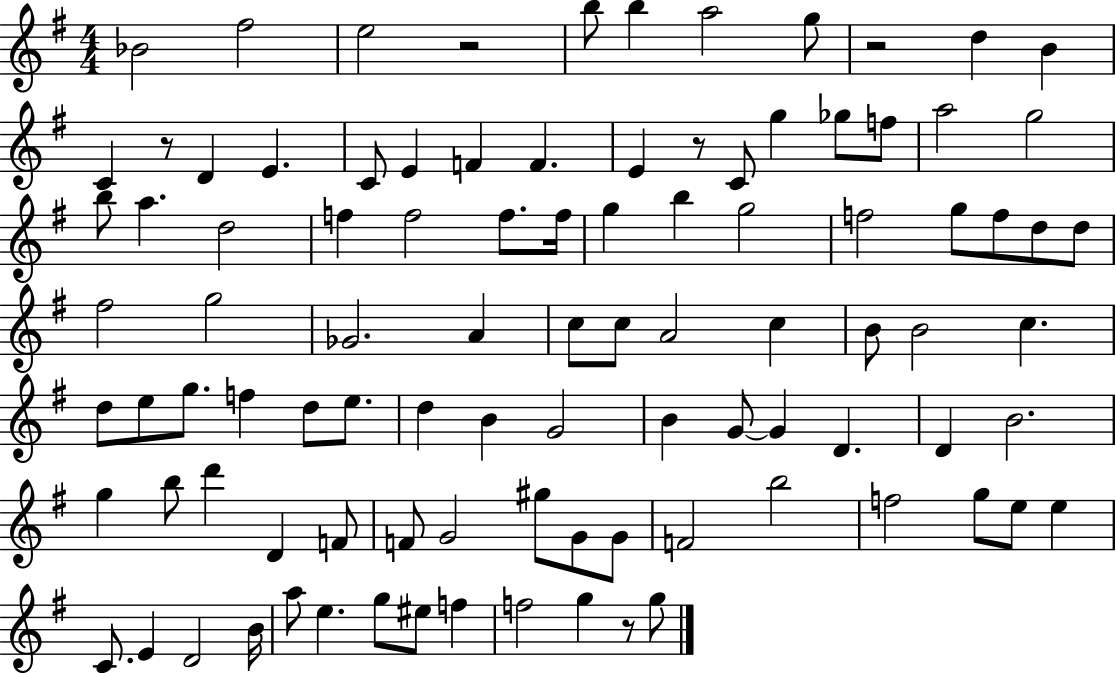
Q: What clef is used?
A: treble